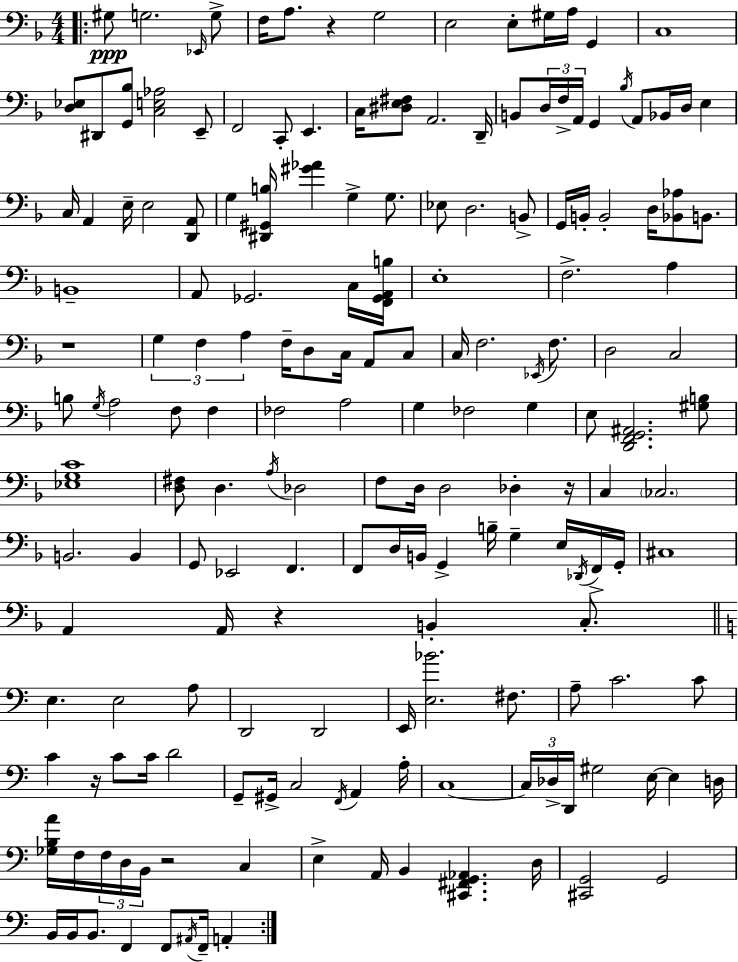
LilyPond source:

{
  \clef bass
  \numericTimeSignature
  \time 4/4
  \key f \major
  \repeat volta 2 { \bar ".|:" gis8\ppp g2. \grace { ees,16 } g8-> | f16 a8. r4 g2 | e2 e8-. gis16 a16 g,4 | c1 | \break <d ees>8 dis,8 <g, bes>8 <c e aes>2 e,8-- | f,2 c,8-. e,4. | c16 <dis e fis>8 a,2. d,16-- | b,8 \tuplet 3/2 { d16 f16-> a,16 } g,4 \acciaccatura { bes16 } a,8 bes,16 d16 e4 | \break c16 a,4 e16-- e2 <d, a,>8 | g4 <dis, gis, b>16 <gis' aes'>4 g4-> g8. | ees8 d2. b,8-> | g,16 b,16-. b,2-. d16 <bes, aes>8 b,8. | \break b,1-- | a,8 ges,2. c16 <f, ges, a, b>16 | e1-. | f2.-> a4 | \break r1 | \tuplet 3/2 { g4 f4 a4 } f16-- d8 c16 a,8 c8 | c16 f2. \acciaccatura { ees,16 } f8. | d2 c2 | \break b8 \acciaccatura { g16 } a2 f8 f4 | fes2 a2 | g4 fes2 g4 | e8 <d, f, g, ais,>2. <gis b>8 | \break <ees g c'>1 | <d fis>8 d4. \acciaccatura { a16 } des2 | f8 d16 d2 des4-. r16 | c4 \parenthesize ces2. | \break b,2. b,4 | g,8 ees,2 f,4. | f,8 d16 b,16 g,4-> b16-- g4-- e16 \acciaccatura { des,16 } f,16-> g,16-. | cis1 | \break a,4 a,16 r4 b,4-. c8.-. | \bar "||" \break \key a \minor e4. e2 a8 | d,2 d,2 | e,16 <e bes'>2. fis8. | a8-- c'2. c'8 | \break c'4 r16 c'8 c'16 d'2 | g,8-- gis,16-> c2 \acciaccatura { f,16 } a,4 a16-. | c1~ | \tuplet 3/2 { c16 des16-> d,16 } gis2 e16~ e4 d16 | \break <ges b a'>16 f16 \tuplet 3/2 { f16 d16 b,16 } r2 c4 | e4-> a,16 b,4 <cis, fis, g, aes,>4. d16 | <cis, g,>2 g,2 | b,16 b,16 b,8. f,4 f,8 \acciaccatura { ais,16 } f,16-- a,4-. | \break }
}